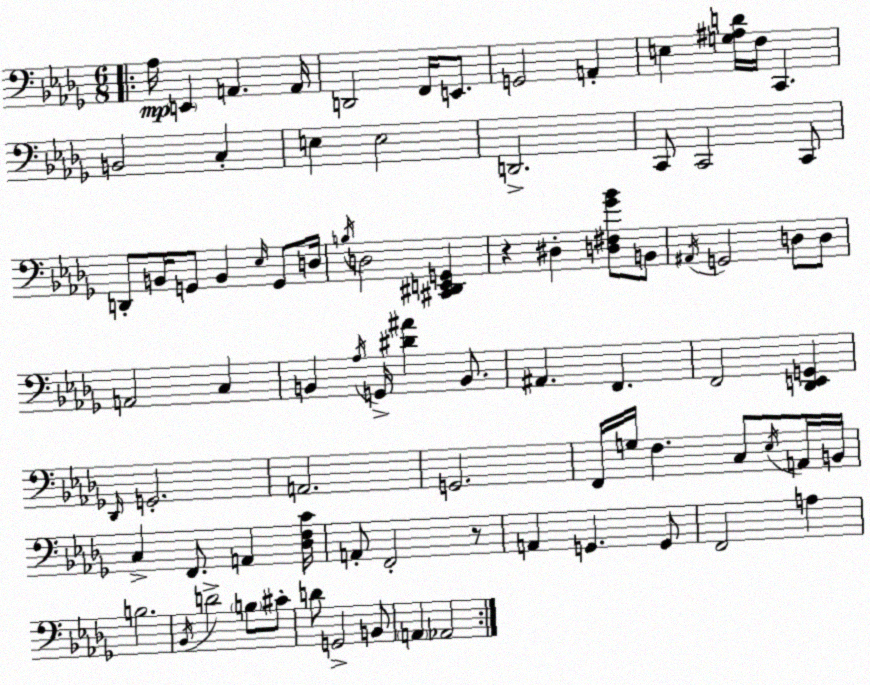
X:1
T:
M:6/8
L:1/8
K:Bbm clef=bass
|: !mp!A,/2 =E,,2 =A,,3 =A,,/2 | =D,,4 F,,/2 =E,,3/2 | =G,,4 .=A,,2 | =E,2 [=G,^A,=D]/2 F,/2 C,,3 |
=B,,4 .C,2 | =E,2 =E,4 | !accent!=D,,6 | C,, C,,4 C,, |
.=D,, =B,,/2 =G,, =B,,2 {E,/2} =G,, =D,/2 | {/=B,/2} =D,4 [^C,,^D,,=E,,=G,,]2 | z2 .^D,2 [=D,^F,GB] =B,, | {/^A,,/2} =G,,4 =D, =D, |
=A,,4 C,2 | =B,,2 {/A,/2} !accent!=G,,/2 [^D^A]2 =B,,3/2 | ^A,,3 F,,3 | F,,4 [D,,=E,,=G,,]2 |
{D,,/2} .=G,,6 | =A,,6 | =G,,6 | F,,/2 =G,/2 F,3 C, {/E,/2} =A,,/2 =B,,/2 |
!accent!C,2 F,,3/2 =A,,2 [D,F,C]/2 | .=A,, .F,,4 z | =A,,2 =G,,3 =G,, | F,,4 =A,2 |
=B,6 | {/B,,/2} !accent!=D4 =B, .^C | =D !accent!=G,,4 =B,, | =A,,2 _A,,4 :|